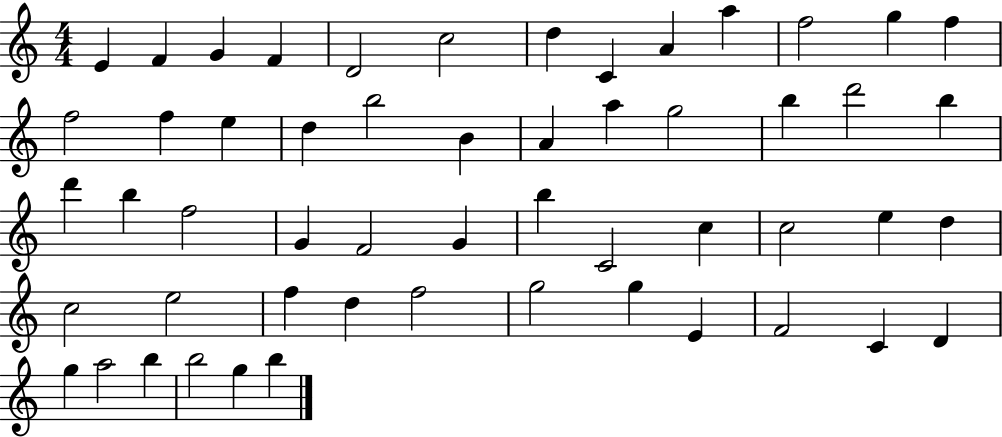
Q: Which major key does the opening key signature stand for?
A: C major